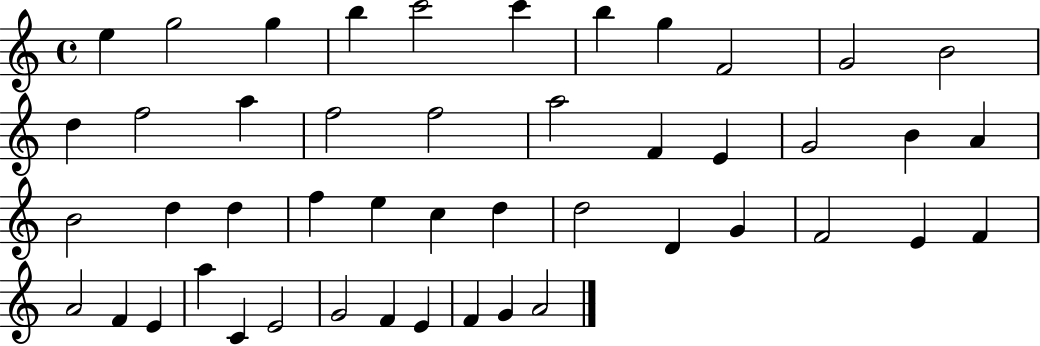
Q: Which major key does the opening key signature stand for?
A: C major